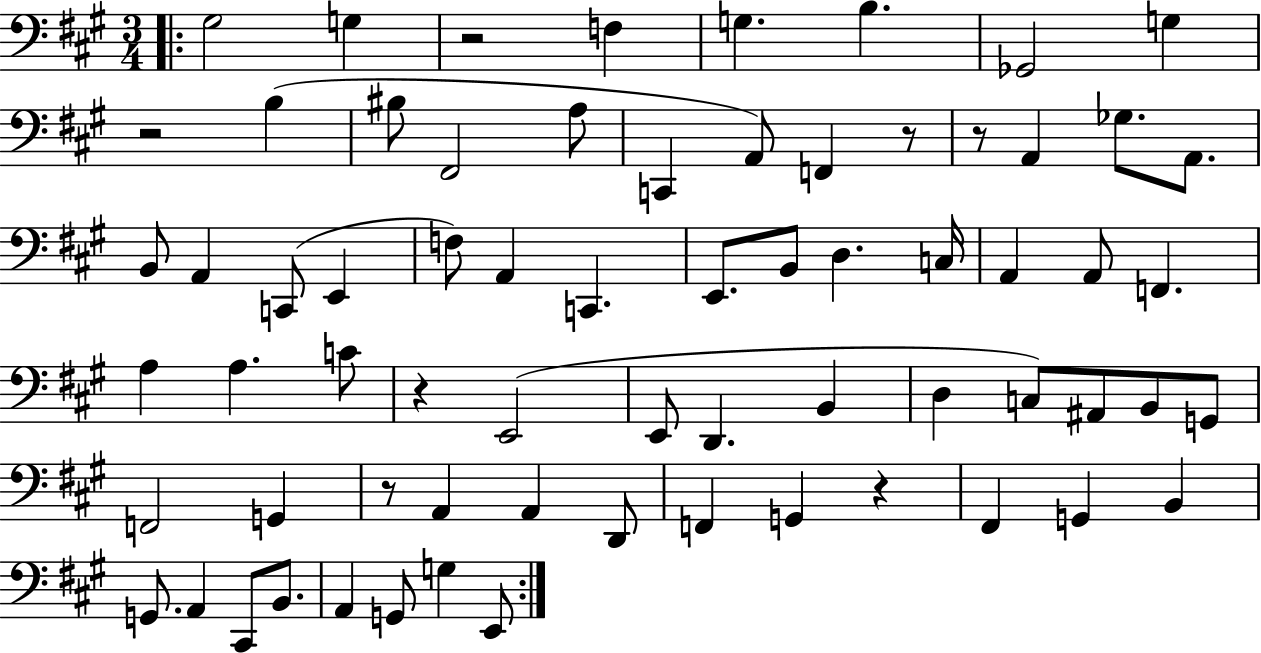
G#3/h G3/q R/h F3/q G3/q. B3/q. Gb2/h G3/q R/h B3/q B#3/e F#2/h A3/e C2/q A2/e F2/q R/e R/e A2/q Gb3/e. A2/e. B2/e A2/q C2/e E2/q F3/e A2/q C2/q. E2/e. B2/e D3/q. C3/s A2/q A2/e F2/q. A3/q A3/q. C4/e R/q E2/h E2/e D2/q. B2/q D3/q C3/e A#2/e B2/e G2/e F2/h G2/q R/e A2/q A2/q D2/e F2/q G2/q R/q F#2/q G2/q B2/q G2/e. A2/q C#2/e B2/e. A2/q G2/e G3/q E2/e